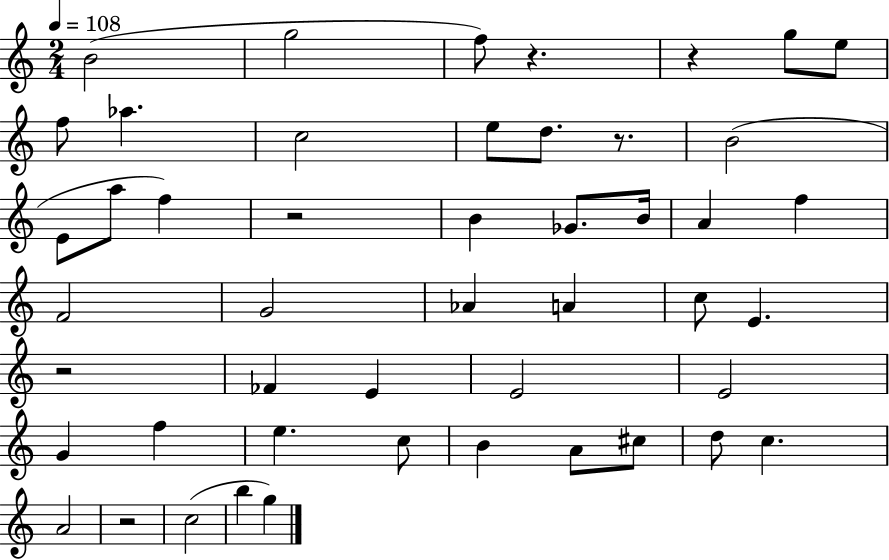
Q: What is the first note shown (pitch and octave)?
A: B4